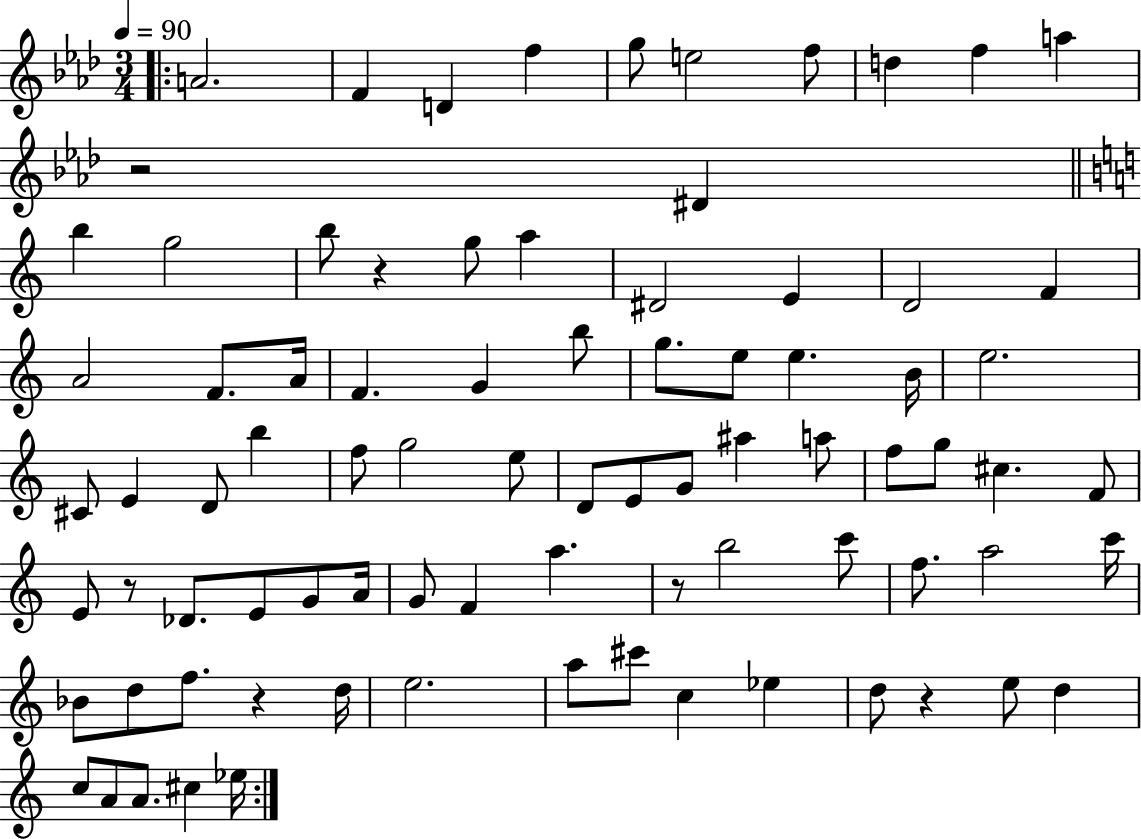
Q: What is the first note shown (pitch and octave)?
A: A4